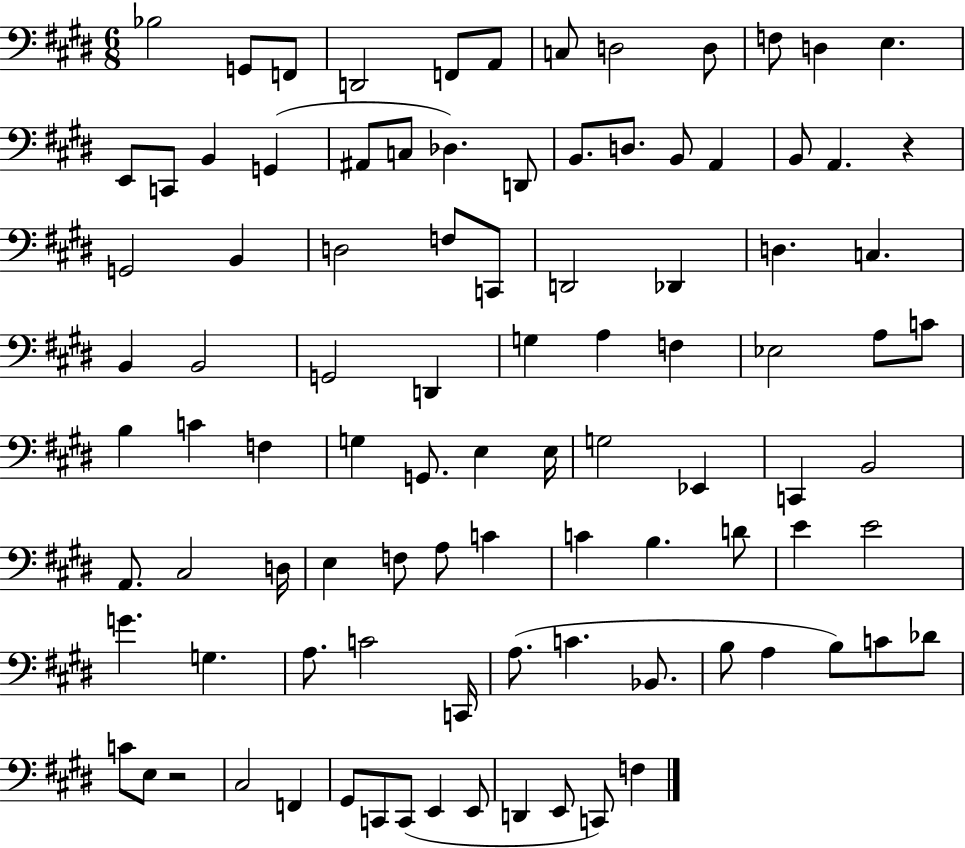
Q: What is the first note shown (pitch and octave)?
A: Bb3